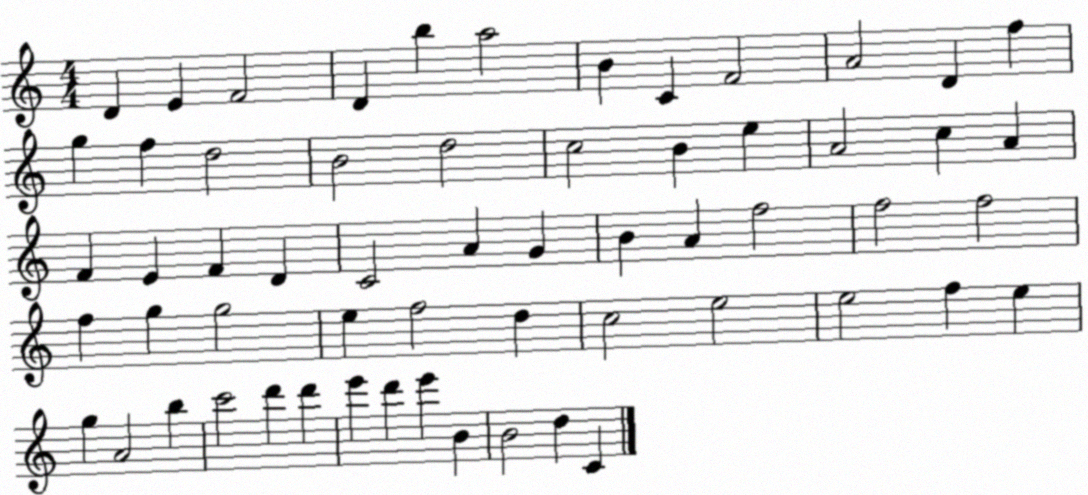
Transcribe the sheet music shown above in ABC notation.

X:1
T:
M:4/4
L:1/8
K:C
D2 E2 F4 | D2 b2 a4 | B2 C2 F4 | A4 D2 f2 |
g2 f2 d4 | B4 d4 | c4 B2 e2 | A4 c2 A2 |
F2 E2 F2 D2 | C4 A2 G2 | B2 A2 f4 | f4 f4 |
f2 g2 g4 | e2 f4 d2 | c4 e4 | e4 f2 e2 |
g2 A4 b2 | c'4 d'2 d'2 | e'2 d'2 e'2 B2 | B4 d2 C2 |]